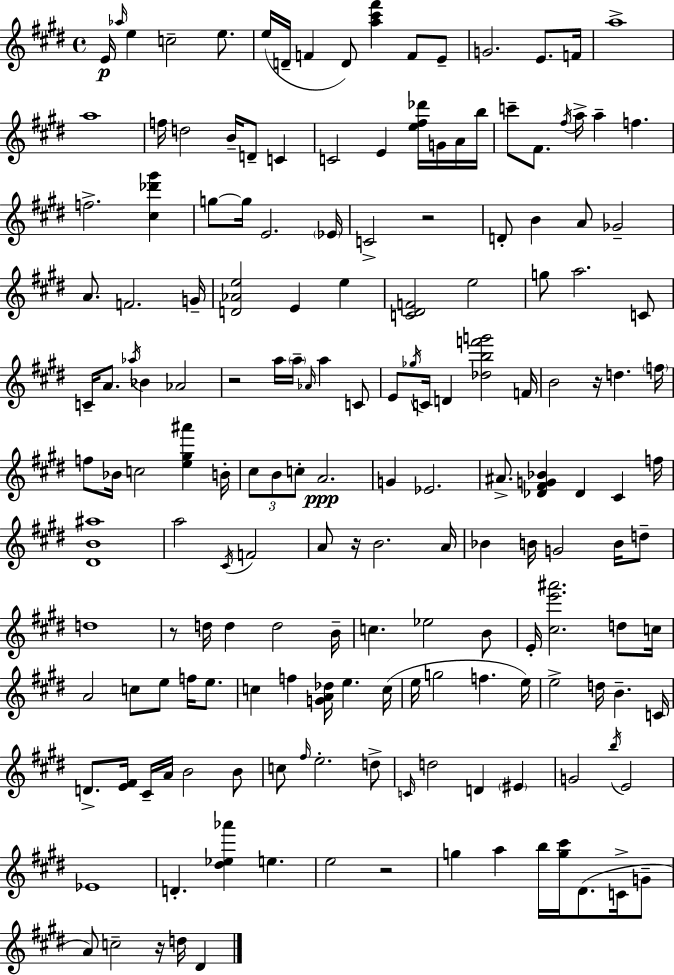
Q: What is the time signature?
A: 4/4